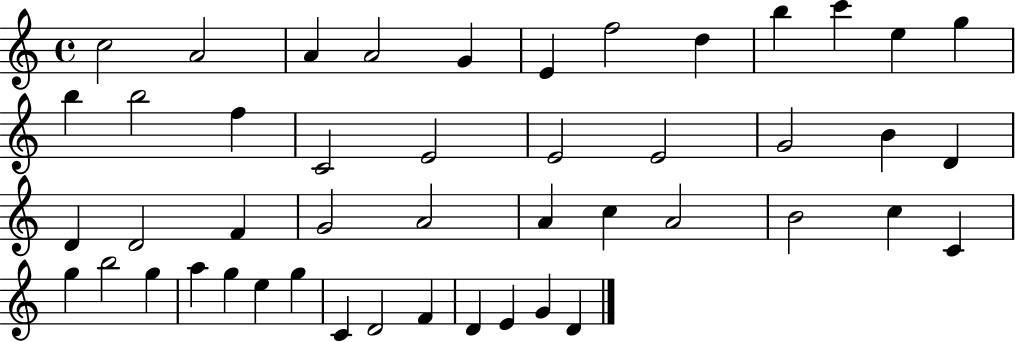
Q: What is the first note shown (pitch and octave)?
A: C5